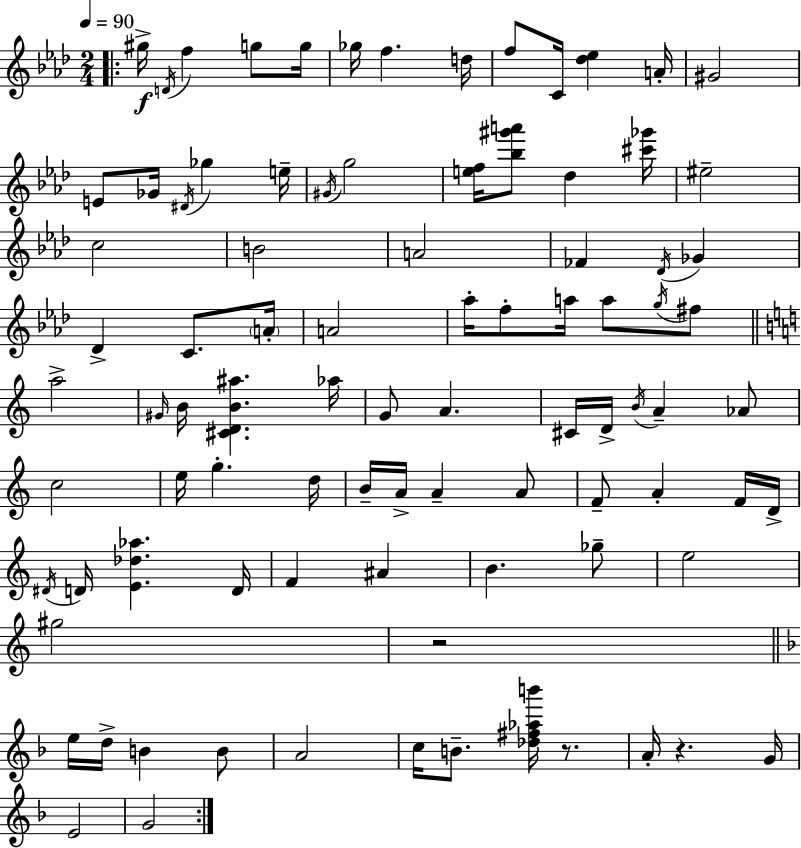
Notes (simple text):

G#5/s {D4/s} F5/q G5/e G5/s Gb5/s F5/q. D5/s F5/e C4/s [Db5,Eb5]/q A4/s G#4/h E4/e Gb4/s {D#4/s} Gb5/q E5/s {G#4/s} G5/h [E5,F5]/s [Bb5,G#6,A6]/e Db5/q [C#6,Gb6]/s E#5/h C5/h B4/h A4/h Fb4/q {Db4/s} Gb4/q Db4/q C4/e. A4/s A4/h Ab5/s F5/e A5/s A5/e {G5/s} F#5/e A5/h {G#4/s} B4/s [C#4,D4,B4,A#5]/q. Ab5/s G4/e A4/q. C#4/s D4/s {B4/s} A4/q Ab4/e C5/h E5/s G5/q. D5/s B4/s A4/s A4/q A4/e F4/e A4/q F4/s D4/s {D#4/s} D4/s [E4,Db5,Ab5]/q. D4/s F4/q A#4/q B4/q. Gb5/e E5/h G#5/h R/h E5/s D5/s B4/q B4/e A4/h C5/s B4/e. [Db5,F#5,Ab5,B6]/s R/e. A4/s R/q. G4/s E4/h G4/h